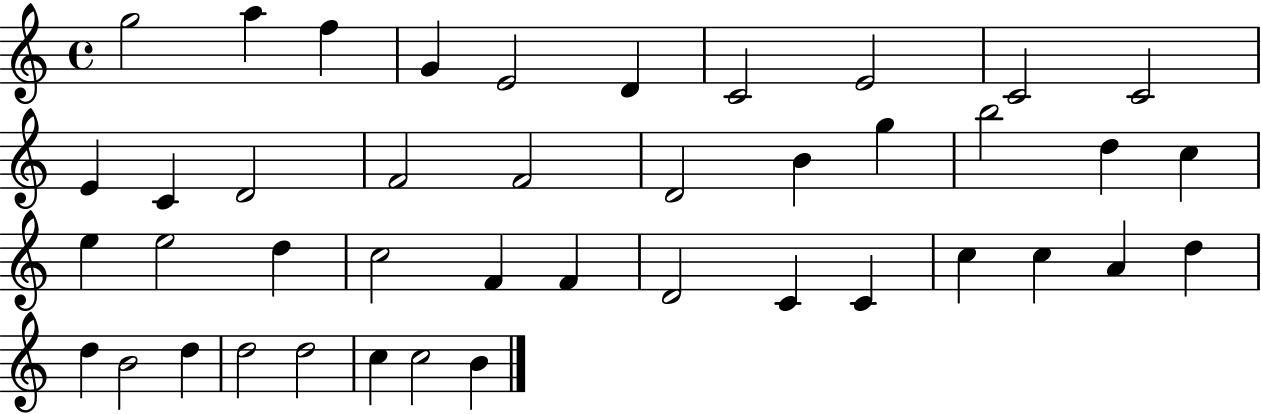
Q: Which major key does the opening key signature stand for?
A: C major